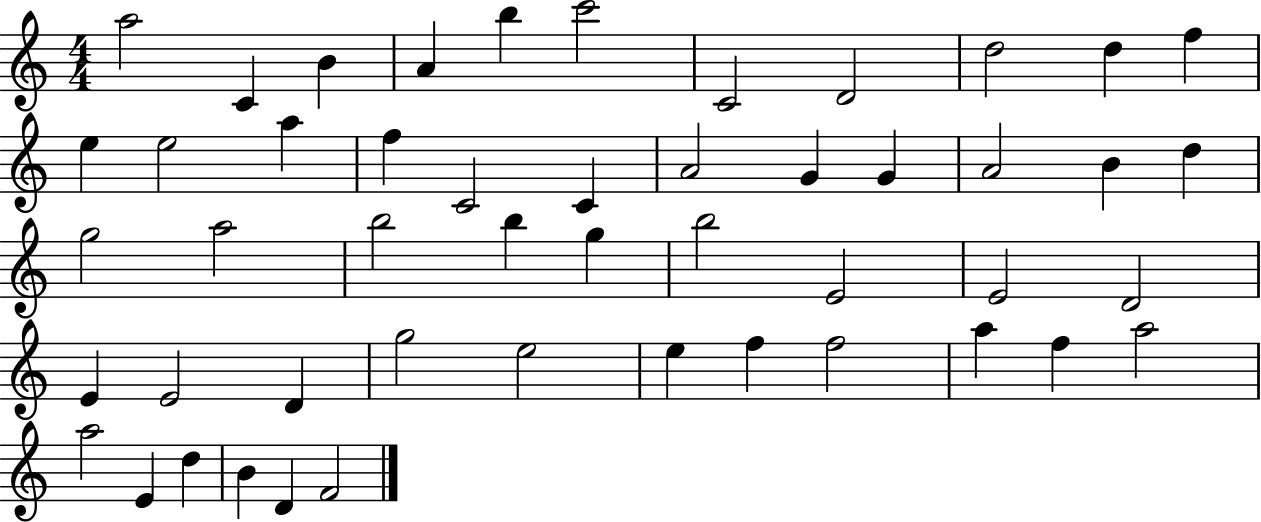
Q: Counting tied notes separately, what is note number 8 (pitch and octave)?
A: D4